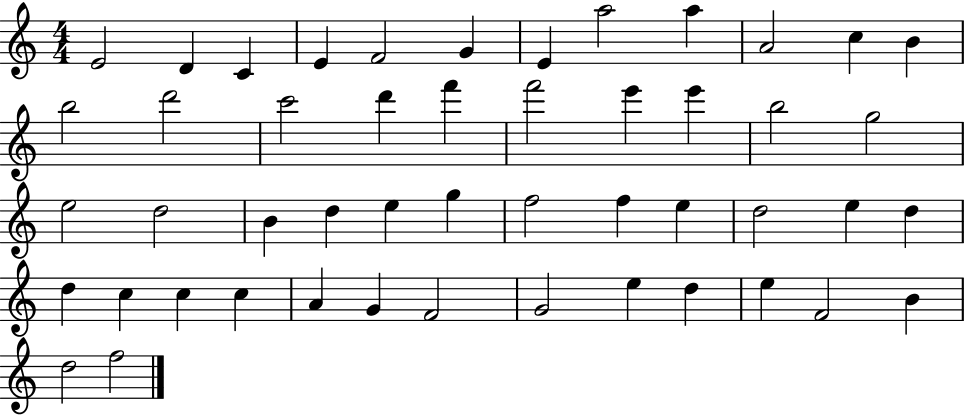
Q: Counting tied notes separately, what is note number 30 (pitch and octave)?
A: F5